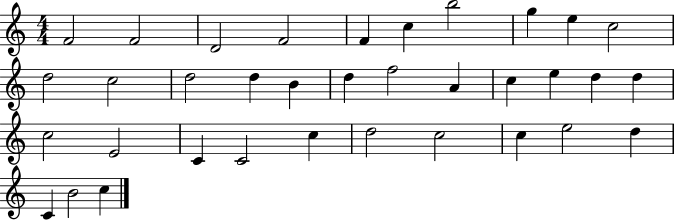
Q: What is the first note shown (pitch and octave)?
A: F4